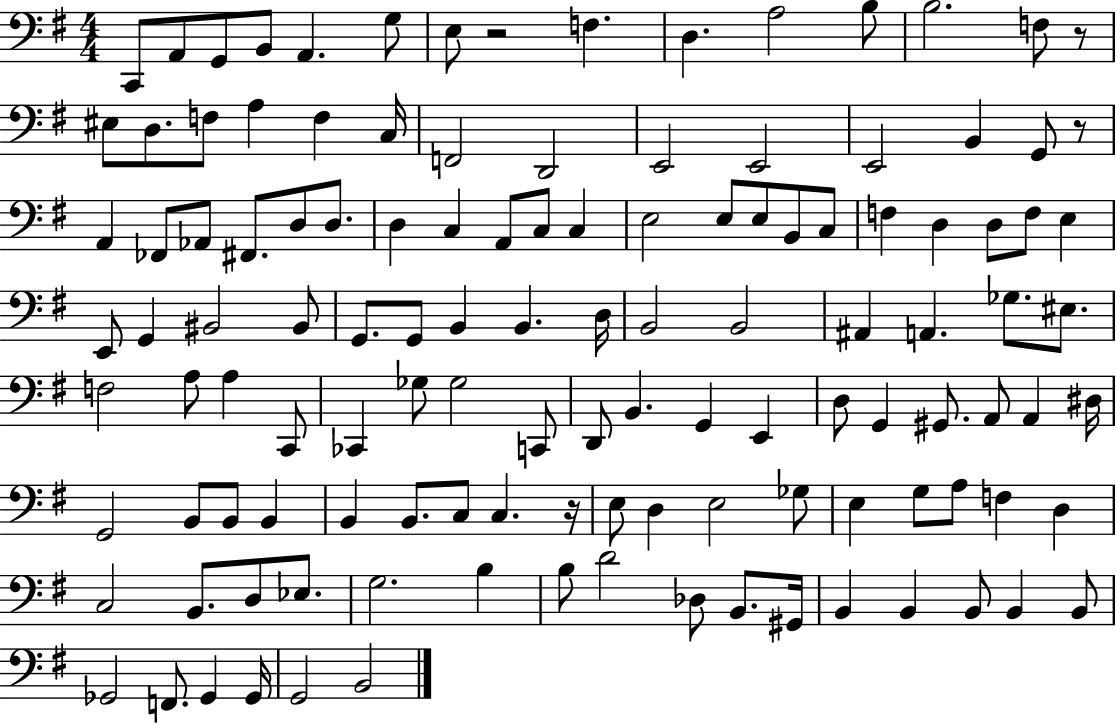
C2/e A2/e G2/e B2/e A2/q. G3/e E3/e R/h F3/q. D3/q. A3/h B3/e B3/h. F3/e R/e E#3/e D3/e. F3/e A3/q F3/q C3/s F2/h D2/h E2/h E2/h E2/h B2/q G2/e R/e A2/q Fb2/e Ab2/e F#2/e. D3/e D3/e. D3/q C3/q A2/e C3/e C3/q E3/h E3/e E3/e B2/e C3/e F3/q D3/q D3/e F3/e E3/q E2/e G2/q B#2/h B#2/e G2/e. G2/e B2/q B2/q. D3/s B2/h B2/h A#2/q A2/q. Gb3/e. E#3/e. F3/h A3/e A3/q C2/e Cb2/q Gb3/e Gb3/h C2/e D2/e B2/q. G2/q E2/q D3/e G2/q G#2/e. A2/e A2/q D#3/s G2/h B2/e B2/e B2/q B2/q B2/e. C3/e C3/q. R/s E3/e D3/q E3/h Gb3/e E3/q G3/e A3/e F3/q D3/q C3/h B2/e. D3/e Eb3/e. G3/h. B3/q B3/e D4/h Db3/e B2/e. G#2/s B2/q B2/q B2/e B2/q B2/e Gb2/h F2/e. Gb2/q Gb2/s G2/h B2/h